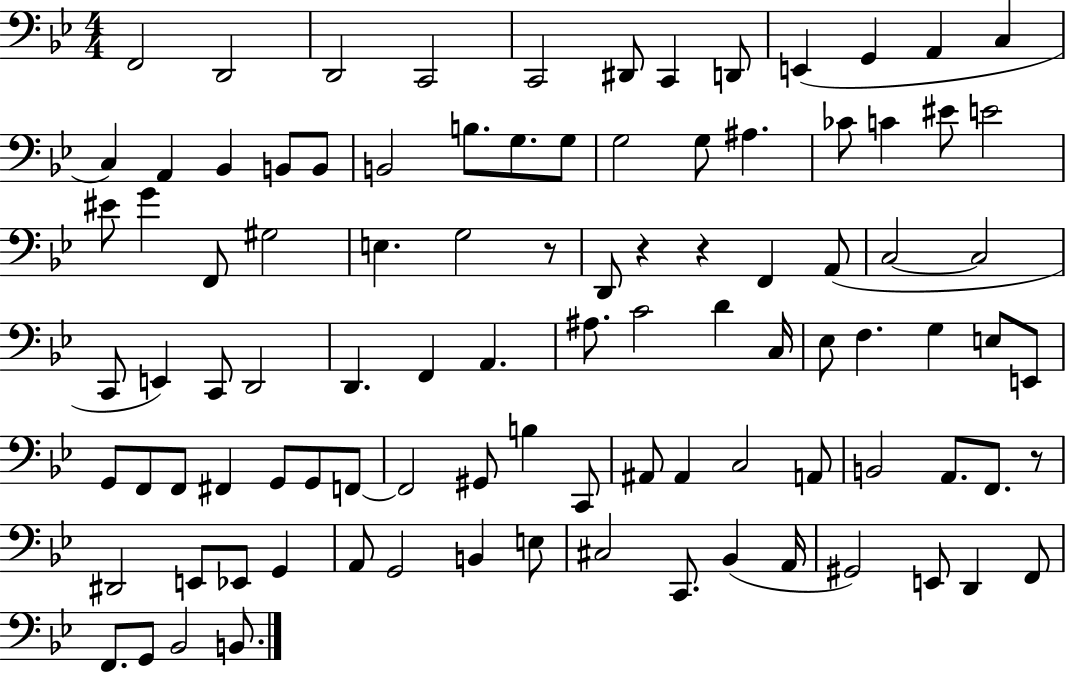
{
  \clef bass
  \numericTimeSignature
  \time 4/4
  \key bes \major
  f,2 d,2 | d,2 c,2 | c,2 dis,8 c,4 d,8 | e,4( g,4 a,4 c4 | \break c4) a,4 bes,4 b,8 b,8 | b,2 b8. g8. g8 | g2 g8 ais4. | ces'8 c'4 eis'8 e'2 | \break eis'8 g'4 f,8 gis2 | e4. g2 r8 | d,8 r4 r4 f,4 a,8( | c2~ c2 | \break c,8 e,4) c,8 d,2 | d,4. f,4 a,4. | ais8. c'2 d'4 c16 | ees8 f4. g4 e8 e,8 | \break g,8 f,8 f,8 fis,4 g,8 g,8 f,8~ | f,2 gis,8 b4 c,8 | ais,8 ais,4 c2 a,8 | b,2 a,8. f,8. r8 | \break dis,2 e,8 ees,8 g,4 | a,8 g,2 b,4 e8 | cis2 c,8. bes,4( a,16 | gis,2) e,8 d,4 f,8 | \break f,8. g,8 bes,2 b,8. | \bar "|."
}